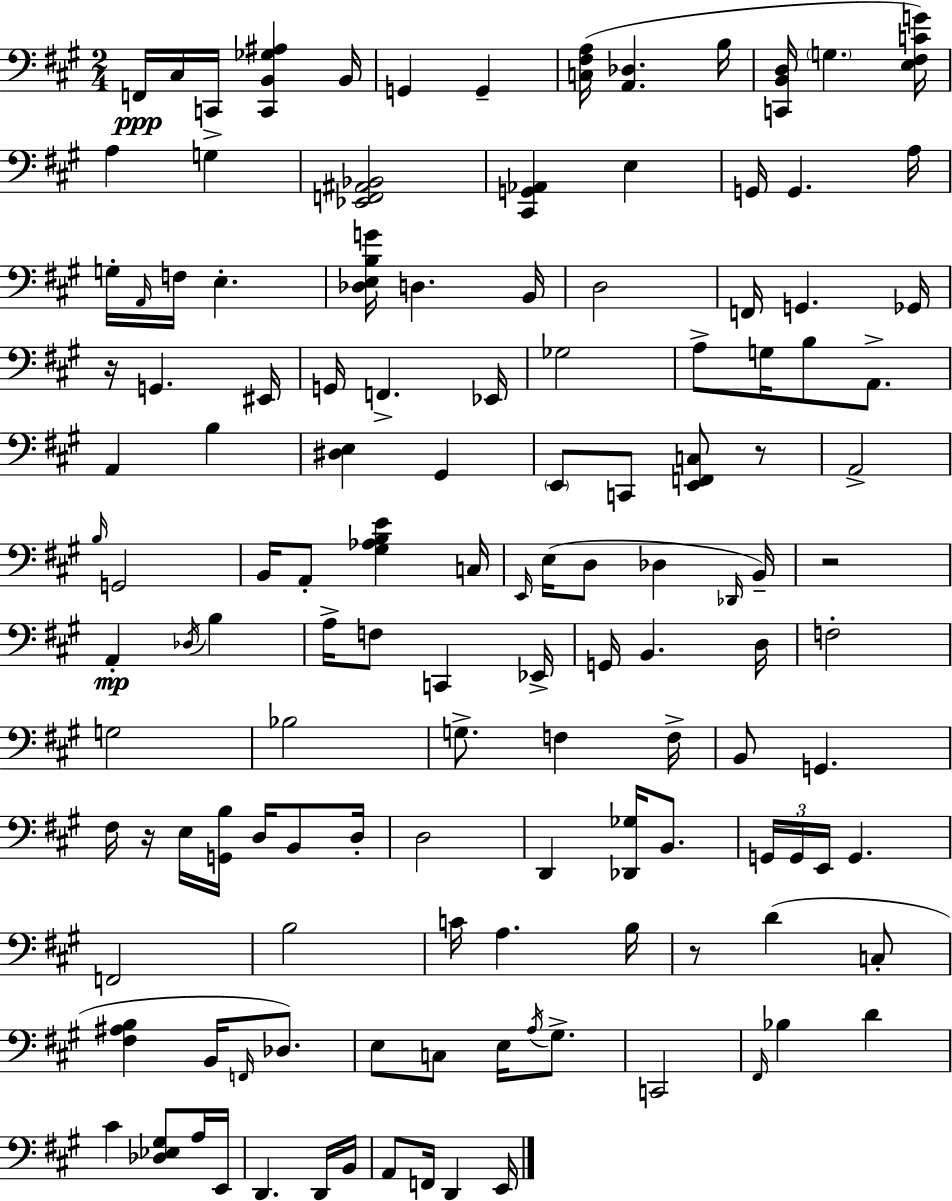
F2/s C#3/s C2/s [C2,B2,Gb3,A#3]/q B2/s G2/q G2/q [C3,F#3,A3]/s [A2,Db3]/q. B3/s [C2,B2,D3]/s G3/q. [E3,F#3,C4,G4]/s A3/q G3/q [Eb2,F2,A#2,Bb2]/h [C#2,G2,Ab2]/q E3/q G2/s G2/q. A3/s G3/s {A2/s} F3/s E3/q. [Db3,E3,B3,G4]/s D3/q. B2/s D3/h F2/s G2/q. Gb2/s R/s G2/q. E#2/s G2/s F2/q. Eb2/s Gb3/h A3/e G3/s B3/e A2/e. A2/q B3/q [D#3,E3]/q G#2/q E2/e C2/e [E2,F2,C3]/e R/e A2/h {B3/s} G2/h B2/s A2/e [G#3,Ab3,B3,E4]/q C3/s {E2/s} E3/s D3/e Db3/q {Db2/s} B2/s R/h A2/q {Db3/s} B3/q A3/s F3/e C2/q Eb2/s G2/s B2/q. D3/s F3/h G3/h Bb3/h G3/e. F3/q F3/s B2/e G2/q. F#3/s R/s E3/s [G2,B3]/s D3/s B2/e D3/s D3/h D2/q [Db2,Gb3]/s B2/e. 3(G2/s G2/s E2/s) G2/q. F2/h B3/h C4/s A3/q. B3/s R/e D4/q C3/e [F#3,A#3,B3]/q B2/s {F2/s} Db3/e. E3/e C3/e E3/s {A3/s} G#3/e. C2/h {F#2/s} Bb3/q D4/q C#4/q [Db3,Eb3,G#3]/e A3/s E2/s D2/q. D2/s B2/s A2/e F2/s D2/q E2/s